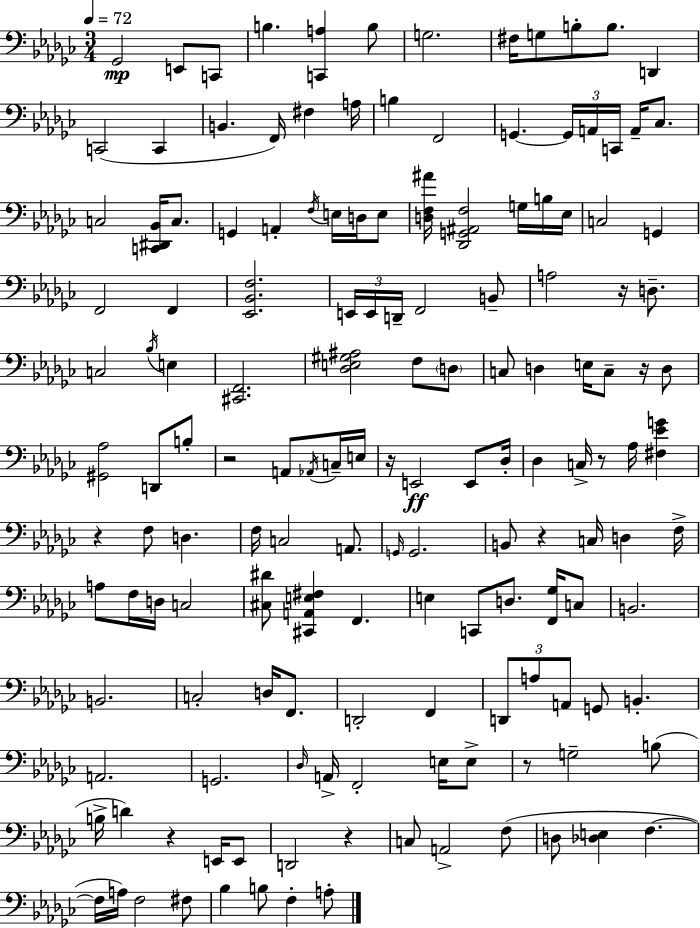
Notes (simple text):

Gb2/h E2/e C2/e B3/q. [C2,A3]/q B3/e G3/h. F#3/s G3/e B3/e B3/e. D2/q C2/h C2/q B2/q. F2/s F#3/q A3/s B3/q F2/h G2/q. 3(G2/s A2/s C2/s) A2/s Cb3/e. C3/h [C2,D#2,Bb2]/s C3/e. G2/q A2/q {F3/s} E3/s D3/s E3/e [D3,F3,A#4]/s [Db2,G2,A#2,F3]/h G3/s B3/s Eb3/s C3/h G2/q F2/h F2/q [Eb2,Bb2,F3]/h. 3(E2/s E2/s D2/s) F2/h B2/e A3/h R/s D3/e. C3/h {Bb3/s} E3/q [C#2,F2]/h. [Db3,E3,G#3,A#3]/h F3/e D3/e C3/e D3/q E3/s C3/e R/s D3/e [G#2,Ab3]/h D2/e B3/e R/h A2/e {Ab2/s} C3/s E3/s R/s E2/h E2/e Db3/s Db3/q C3/s R/e Ab3/s [F#3,Eb4,G4]/q R/q F3/e D3/q. F3/s C3/h A2/e. {G2/s} G2/h. B2/e R/q C3/s D3/q F3/s A3/e F3/s D3/s C3/h [C#3,D#4]/e [C#2,A2,E3,F#3]/q F2/q. E3/q C2/e D3/e. [F2,Gb3]/s C3/e B2/h. B2/h. C3/h D3/s F2/e. D2/h F2/q 3(D2/e A3/e A2/e) G2/e B2/q. A2/h. G2/h. {Db3/s} A2/s F2/h E3/s E3/e R/e G3/h B3/e B3/s D4/q R/q E2/s E2/e D2/h R/q C3/e A2/h F3/e D3/e [Db3,E3]/q F3/q. F3/s A3/s F3/h F#3/e Bb3/q B3/e F3/q A3/e